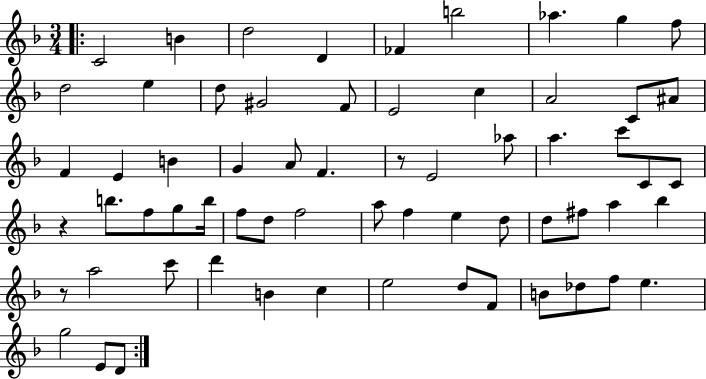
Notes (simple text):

C4/h B4/q D5/h D4/q Fb4/q B5/h Ab5/q. G5/q F5/e D5/h E5/q D5/e G#4/h F4/e E4/h C5/q A4/h C4/e A#4/e F4/q E4/q B4/q G4/q A4/e F4/q. R/e E4/h Ab5/e A5/q. C6/e C4/e C4/e R/q B5/e. F5/e G5/e B5/s F5/e D5/e F5/h A5/e F5/q E5/q D5/e D5/e F#5/e A5/q Bb5/q R/e A5/h C6/e D6/q B4/q C5/q E5/h D5/e F4/e B4/e Db5/e F5/e E5/q. G5/h E4/e D4/e